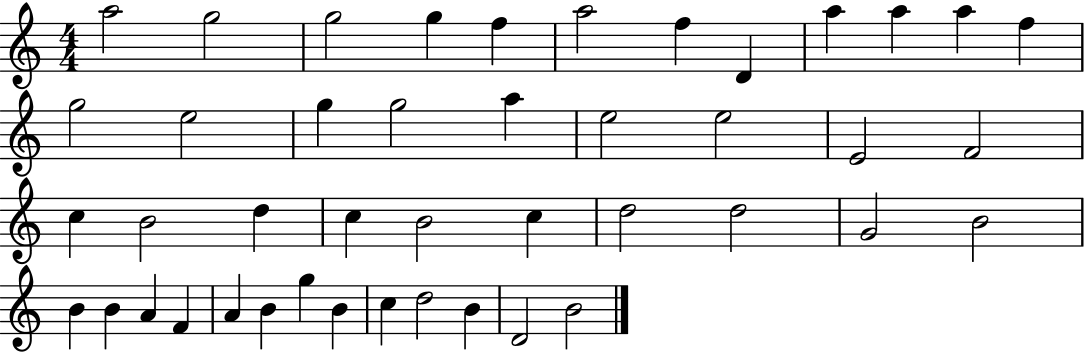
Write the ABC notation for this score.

X:1
T:
M:4/4
L:1/8
K:C
a4 g4 | g4 g2 f2 | a4 f2 D2 | a2 a2 a2 f2 |
g4 e4 | g2 g4 a2 | e4 e4 | E4 F4 |
c2 B4 d2 | c2 B4 c2 | d4 d4 | G4 B4 |
B2 B2 A2 F2 | A2 B2 g2 B2 | c2 d4 B2 | D4 B4 |]